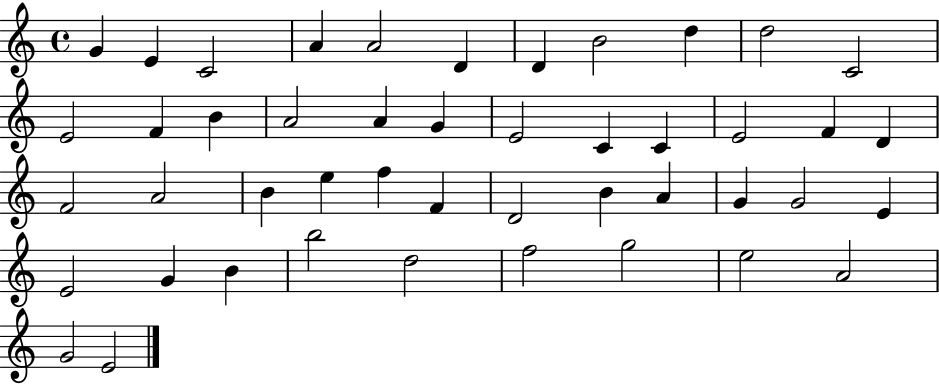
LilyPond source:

{
  \clef treble
  \time 4/4
  \defaultTimeSignature
  \key c \major
  g'4 e'4 c'2 | a'4 a'2 d'4 | d'4 b'2 d''4 | d''2 c'2 | \break e'2 f'4 b'4 | a'2 a'4 g'4 | e'2 c'4 c'4 | e'2 f'4 d'4 | \break f'2 a'2 | b'4 e''4 f''4 f'4 | d'2 b'4 a'4 | g'4 g'2 e'4 | \break e'2 g'4 b'4 | b''2 d''2 | f''2 g''2 | e''2 a'2 | \break g'2 e'2 | \bar "|."
}